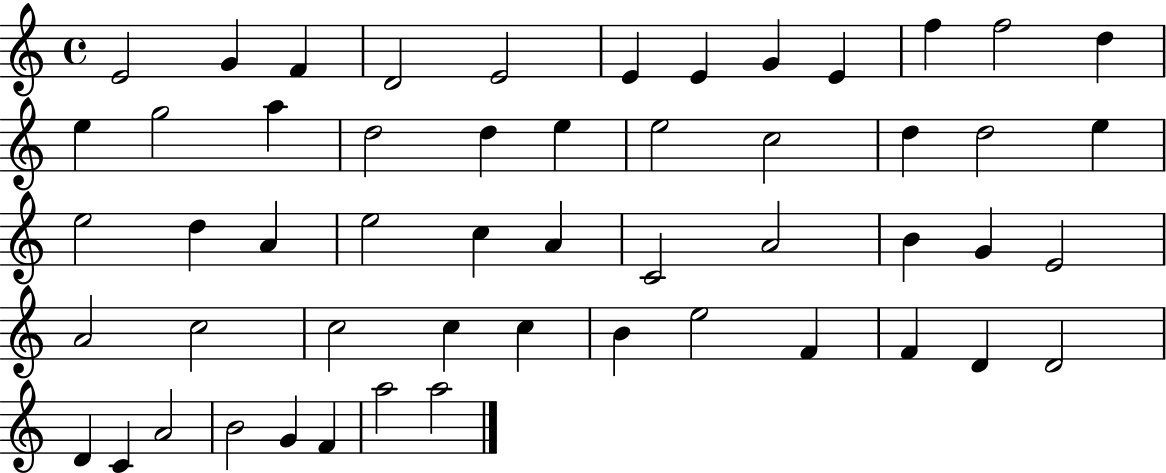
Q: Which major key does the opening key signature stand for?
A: C major